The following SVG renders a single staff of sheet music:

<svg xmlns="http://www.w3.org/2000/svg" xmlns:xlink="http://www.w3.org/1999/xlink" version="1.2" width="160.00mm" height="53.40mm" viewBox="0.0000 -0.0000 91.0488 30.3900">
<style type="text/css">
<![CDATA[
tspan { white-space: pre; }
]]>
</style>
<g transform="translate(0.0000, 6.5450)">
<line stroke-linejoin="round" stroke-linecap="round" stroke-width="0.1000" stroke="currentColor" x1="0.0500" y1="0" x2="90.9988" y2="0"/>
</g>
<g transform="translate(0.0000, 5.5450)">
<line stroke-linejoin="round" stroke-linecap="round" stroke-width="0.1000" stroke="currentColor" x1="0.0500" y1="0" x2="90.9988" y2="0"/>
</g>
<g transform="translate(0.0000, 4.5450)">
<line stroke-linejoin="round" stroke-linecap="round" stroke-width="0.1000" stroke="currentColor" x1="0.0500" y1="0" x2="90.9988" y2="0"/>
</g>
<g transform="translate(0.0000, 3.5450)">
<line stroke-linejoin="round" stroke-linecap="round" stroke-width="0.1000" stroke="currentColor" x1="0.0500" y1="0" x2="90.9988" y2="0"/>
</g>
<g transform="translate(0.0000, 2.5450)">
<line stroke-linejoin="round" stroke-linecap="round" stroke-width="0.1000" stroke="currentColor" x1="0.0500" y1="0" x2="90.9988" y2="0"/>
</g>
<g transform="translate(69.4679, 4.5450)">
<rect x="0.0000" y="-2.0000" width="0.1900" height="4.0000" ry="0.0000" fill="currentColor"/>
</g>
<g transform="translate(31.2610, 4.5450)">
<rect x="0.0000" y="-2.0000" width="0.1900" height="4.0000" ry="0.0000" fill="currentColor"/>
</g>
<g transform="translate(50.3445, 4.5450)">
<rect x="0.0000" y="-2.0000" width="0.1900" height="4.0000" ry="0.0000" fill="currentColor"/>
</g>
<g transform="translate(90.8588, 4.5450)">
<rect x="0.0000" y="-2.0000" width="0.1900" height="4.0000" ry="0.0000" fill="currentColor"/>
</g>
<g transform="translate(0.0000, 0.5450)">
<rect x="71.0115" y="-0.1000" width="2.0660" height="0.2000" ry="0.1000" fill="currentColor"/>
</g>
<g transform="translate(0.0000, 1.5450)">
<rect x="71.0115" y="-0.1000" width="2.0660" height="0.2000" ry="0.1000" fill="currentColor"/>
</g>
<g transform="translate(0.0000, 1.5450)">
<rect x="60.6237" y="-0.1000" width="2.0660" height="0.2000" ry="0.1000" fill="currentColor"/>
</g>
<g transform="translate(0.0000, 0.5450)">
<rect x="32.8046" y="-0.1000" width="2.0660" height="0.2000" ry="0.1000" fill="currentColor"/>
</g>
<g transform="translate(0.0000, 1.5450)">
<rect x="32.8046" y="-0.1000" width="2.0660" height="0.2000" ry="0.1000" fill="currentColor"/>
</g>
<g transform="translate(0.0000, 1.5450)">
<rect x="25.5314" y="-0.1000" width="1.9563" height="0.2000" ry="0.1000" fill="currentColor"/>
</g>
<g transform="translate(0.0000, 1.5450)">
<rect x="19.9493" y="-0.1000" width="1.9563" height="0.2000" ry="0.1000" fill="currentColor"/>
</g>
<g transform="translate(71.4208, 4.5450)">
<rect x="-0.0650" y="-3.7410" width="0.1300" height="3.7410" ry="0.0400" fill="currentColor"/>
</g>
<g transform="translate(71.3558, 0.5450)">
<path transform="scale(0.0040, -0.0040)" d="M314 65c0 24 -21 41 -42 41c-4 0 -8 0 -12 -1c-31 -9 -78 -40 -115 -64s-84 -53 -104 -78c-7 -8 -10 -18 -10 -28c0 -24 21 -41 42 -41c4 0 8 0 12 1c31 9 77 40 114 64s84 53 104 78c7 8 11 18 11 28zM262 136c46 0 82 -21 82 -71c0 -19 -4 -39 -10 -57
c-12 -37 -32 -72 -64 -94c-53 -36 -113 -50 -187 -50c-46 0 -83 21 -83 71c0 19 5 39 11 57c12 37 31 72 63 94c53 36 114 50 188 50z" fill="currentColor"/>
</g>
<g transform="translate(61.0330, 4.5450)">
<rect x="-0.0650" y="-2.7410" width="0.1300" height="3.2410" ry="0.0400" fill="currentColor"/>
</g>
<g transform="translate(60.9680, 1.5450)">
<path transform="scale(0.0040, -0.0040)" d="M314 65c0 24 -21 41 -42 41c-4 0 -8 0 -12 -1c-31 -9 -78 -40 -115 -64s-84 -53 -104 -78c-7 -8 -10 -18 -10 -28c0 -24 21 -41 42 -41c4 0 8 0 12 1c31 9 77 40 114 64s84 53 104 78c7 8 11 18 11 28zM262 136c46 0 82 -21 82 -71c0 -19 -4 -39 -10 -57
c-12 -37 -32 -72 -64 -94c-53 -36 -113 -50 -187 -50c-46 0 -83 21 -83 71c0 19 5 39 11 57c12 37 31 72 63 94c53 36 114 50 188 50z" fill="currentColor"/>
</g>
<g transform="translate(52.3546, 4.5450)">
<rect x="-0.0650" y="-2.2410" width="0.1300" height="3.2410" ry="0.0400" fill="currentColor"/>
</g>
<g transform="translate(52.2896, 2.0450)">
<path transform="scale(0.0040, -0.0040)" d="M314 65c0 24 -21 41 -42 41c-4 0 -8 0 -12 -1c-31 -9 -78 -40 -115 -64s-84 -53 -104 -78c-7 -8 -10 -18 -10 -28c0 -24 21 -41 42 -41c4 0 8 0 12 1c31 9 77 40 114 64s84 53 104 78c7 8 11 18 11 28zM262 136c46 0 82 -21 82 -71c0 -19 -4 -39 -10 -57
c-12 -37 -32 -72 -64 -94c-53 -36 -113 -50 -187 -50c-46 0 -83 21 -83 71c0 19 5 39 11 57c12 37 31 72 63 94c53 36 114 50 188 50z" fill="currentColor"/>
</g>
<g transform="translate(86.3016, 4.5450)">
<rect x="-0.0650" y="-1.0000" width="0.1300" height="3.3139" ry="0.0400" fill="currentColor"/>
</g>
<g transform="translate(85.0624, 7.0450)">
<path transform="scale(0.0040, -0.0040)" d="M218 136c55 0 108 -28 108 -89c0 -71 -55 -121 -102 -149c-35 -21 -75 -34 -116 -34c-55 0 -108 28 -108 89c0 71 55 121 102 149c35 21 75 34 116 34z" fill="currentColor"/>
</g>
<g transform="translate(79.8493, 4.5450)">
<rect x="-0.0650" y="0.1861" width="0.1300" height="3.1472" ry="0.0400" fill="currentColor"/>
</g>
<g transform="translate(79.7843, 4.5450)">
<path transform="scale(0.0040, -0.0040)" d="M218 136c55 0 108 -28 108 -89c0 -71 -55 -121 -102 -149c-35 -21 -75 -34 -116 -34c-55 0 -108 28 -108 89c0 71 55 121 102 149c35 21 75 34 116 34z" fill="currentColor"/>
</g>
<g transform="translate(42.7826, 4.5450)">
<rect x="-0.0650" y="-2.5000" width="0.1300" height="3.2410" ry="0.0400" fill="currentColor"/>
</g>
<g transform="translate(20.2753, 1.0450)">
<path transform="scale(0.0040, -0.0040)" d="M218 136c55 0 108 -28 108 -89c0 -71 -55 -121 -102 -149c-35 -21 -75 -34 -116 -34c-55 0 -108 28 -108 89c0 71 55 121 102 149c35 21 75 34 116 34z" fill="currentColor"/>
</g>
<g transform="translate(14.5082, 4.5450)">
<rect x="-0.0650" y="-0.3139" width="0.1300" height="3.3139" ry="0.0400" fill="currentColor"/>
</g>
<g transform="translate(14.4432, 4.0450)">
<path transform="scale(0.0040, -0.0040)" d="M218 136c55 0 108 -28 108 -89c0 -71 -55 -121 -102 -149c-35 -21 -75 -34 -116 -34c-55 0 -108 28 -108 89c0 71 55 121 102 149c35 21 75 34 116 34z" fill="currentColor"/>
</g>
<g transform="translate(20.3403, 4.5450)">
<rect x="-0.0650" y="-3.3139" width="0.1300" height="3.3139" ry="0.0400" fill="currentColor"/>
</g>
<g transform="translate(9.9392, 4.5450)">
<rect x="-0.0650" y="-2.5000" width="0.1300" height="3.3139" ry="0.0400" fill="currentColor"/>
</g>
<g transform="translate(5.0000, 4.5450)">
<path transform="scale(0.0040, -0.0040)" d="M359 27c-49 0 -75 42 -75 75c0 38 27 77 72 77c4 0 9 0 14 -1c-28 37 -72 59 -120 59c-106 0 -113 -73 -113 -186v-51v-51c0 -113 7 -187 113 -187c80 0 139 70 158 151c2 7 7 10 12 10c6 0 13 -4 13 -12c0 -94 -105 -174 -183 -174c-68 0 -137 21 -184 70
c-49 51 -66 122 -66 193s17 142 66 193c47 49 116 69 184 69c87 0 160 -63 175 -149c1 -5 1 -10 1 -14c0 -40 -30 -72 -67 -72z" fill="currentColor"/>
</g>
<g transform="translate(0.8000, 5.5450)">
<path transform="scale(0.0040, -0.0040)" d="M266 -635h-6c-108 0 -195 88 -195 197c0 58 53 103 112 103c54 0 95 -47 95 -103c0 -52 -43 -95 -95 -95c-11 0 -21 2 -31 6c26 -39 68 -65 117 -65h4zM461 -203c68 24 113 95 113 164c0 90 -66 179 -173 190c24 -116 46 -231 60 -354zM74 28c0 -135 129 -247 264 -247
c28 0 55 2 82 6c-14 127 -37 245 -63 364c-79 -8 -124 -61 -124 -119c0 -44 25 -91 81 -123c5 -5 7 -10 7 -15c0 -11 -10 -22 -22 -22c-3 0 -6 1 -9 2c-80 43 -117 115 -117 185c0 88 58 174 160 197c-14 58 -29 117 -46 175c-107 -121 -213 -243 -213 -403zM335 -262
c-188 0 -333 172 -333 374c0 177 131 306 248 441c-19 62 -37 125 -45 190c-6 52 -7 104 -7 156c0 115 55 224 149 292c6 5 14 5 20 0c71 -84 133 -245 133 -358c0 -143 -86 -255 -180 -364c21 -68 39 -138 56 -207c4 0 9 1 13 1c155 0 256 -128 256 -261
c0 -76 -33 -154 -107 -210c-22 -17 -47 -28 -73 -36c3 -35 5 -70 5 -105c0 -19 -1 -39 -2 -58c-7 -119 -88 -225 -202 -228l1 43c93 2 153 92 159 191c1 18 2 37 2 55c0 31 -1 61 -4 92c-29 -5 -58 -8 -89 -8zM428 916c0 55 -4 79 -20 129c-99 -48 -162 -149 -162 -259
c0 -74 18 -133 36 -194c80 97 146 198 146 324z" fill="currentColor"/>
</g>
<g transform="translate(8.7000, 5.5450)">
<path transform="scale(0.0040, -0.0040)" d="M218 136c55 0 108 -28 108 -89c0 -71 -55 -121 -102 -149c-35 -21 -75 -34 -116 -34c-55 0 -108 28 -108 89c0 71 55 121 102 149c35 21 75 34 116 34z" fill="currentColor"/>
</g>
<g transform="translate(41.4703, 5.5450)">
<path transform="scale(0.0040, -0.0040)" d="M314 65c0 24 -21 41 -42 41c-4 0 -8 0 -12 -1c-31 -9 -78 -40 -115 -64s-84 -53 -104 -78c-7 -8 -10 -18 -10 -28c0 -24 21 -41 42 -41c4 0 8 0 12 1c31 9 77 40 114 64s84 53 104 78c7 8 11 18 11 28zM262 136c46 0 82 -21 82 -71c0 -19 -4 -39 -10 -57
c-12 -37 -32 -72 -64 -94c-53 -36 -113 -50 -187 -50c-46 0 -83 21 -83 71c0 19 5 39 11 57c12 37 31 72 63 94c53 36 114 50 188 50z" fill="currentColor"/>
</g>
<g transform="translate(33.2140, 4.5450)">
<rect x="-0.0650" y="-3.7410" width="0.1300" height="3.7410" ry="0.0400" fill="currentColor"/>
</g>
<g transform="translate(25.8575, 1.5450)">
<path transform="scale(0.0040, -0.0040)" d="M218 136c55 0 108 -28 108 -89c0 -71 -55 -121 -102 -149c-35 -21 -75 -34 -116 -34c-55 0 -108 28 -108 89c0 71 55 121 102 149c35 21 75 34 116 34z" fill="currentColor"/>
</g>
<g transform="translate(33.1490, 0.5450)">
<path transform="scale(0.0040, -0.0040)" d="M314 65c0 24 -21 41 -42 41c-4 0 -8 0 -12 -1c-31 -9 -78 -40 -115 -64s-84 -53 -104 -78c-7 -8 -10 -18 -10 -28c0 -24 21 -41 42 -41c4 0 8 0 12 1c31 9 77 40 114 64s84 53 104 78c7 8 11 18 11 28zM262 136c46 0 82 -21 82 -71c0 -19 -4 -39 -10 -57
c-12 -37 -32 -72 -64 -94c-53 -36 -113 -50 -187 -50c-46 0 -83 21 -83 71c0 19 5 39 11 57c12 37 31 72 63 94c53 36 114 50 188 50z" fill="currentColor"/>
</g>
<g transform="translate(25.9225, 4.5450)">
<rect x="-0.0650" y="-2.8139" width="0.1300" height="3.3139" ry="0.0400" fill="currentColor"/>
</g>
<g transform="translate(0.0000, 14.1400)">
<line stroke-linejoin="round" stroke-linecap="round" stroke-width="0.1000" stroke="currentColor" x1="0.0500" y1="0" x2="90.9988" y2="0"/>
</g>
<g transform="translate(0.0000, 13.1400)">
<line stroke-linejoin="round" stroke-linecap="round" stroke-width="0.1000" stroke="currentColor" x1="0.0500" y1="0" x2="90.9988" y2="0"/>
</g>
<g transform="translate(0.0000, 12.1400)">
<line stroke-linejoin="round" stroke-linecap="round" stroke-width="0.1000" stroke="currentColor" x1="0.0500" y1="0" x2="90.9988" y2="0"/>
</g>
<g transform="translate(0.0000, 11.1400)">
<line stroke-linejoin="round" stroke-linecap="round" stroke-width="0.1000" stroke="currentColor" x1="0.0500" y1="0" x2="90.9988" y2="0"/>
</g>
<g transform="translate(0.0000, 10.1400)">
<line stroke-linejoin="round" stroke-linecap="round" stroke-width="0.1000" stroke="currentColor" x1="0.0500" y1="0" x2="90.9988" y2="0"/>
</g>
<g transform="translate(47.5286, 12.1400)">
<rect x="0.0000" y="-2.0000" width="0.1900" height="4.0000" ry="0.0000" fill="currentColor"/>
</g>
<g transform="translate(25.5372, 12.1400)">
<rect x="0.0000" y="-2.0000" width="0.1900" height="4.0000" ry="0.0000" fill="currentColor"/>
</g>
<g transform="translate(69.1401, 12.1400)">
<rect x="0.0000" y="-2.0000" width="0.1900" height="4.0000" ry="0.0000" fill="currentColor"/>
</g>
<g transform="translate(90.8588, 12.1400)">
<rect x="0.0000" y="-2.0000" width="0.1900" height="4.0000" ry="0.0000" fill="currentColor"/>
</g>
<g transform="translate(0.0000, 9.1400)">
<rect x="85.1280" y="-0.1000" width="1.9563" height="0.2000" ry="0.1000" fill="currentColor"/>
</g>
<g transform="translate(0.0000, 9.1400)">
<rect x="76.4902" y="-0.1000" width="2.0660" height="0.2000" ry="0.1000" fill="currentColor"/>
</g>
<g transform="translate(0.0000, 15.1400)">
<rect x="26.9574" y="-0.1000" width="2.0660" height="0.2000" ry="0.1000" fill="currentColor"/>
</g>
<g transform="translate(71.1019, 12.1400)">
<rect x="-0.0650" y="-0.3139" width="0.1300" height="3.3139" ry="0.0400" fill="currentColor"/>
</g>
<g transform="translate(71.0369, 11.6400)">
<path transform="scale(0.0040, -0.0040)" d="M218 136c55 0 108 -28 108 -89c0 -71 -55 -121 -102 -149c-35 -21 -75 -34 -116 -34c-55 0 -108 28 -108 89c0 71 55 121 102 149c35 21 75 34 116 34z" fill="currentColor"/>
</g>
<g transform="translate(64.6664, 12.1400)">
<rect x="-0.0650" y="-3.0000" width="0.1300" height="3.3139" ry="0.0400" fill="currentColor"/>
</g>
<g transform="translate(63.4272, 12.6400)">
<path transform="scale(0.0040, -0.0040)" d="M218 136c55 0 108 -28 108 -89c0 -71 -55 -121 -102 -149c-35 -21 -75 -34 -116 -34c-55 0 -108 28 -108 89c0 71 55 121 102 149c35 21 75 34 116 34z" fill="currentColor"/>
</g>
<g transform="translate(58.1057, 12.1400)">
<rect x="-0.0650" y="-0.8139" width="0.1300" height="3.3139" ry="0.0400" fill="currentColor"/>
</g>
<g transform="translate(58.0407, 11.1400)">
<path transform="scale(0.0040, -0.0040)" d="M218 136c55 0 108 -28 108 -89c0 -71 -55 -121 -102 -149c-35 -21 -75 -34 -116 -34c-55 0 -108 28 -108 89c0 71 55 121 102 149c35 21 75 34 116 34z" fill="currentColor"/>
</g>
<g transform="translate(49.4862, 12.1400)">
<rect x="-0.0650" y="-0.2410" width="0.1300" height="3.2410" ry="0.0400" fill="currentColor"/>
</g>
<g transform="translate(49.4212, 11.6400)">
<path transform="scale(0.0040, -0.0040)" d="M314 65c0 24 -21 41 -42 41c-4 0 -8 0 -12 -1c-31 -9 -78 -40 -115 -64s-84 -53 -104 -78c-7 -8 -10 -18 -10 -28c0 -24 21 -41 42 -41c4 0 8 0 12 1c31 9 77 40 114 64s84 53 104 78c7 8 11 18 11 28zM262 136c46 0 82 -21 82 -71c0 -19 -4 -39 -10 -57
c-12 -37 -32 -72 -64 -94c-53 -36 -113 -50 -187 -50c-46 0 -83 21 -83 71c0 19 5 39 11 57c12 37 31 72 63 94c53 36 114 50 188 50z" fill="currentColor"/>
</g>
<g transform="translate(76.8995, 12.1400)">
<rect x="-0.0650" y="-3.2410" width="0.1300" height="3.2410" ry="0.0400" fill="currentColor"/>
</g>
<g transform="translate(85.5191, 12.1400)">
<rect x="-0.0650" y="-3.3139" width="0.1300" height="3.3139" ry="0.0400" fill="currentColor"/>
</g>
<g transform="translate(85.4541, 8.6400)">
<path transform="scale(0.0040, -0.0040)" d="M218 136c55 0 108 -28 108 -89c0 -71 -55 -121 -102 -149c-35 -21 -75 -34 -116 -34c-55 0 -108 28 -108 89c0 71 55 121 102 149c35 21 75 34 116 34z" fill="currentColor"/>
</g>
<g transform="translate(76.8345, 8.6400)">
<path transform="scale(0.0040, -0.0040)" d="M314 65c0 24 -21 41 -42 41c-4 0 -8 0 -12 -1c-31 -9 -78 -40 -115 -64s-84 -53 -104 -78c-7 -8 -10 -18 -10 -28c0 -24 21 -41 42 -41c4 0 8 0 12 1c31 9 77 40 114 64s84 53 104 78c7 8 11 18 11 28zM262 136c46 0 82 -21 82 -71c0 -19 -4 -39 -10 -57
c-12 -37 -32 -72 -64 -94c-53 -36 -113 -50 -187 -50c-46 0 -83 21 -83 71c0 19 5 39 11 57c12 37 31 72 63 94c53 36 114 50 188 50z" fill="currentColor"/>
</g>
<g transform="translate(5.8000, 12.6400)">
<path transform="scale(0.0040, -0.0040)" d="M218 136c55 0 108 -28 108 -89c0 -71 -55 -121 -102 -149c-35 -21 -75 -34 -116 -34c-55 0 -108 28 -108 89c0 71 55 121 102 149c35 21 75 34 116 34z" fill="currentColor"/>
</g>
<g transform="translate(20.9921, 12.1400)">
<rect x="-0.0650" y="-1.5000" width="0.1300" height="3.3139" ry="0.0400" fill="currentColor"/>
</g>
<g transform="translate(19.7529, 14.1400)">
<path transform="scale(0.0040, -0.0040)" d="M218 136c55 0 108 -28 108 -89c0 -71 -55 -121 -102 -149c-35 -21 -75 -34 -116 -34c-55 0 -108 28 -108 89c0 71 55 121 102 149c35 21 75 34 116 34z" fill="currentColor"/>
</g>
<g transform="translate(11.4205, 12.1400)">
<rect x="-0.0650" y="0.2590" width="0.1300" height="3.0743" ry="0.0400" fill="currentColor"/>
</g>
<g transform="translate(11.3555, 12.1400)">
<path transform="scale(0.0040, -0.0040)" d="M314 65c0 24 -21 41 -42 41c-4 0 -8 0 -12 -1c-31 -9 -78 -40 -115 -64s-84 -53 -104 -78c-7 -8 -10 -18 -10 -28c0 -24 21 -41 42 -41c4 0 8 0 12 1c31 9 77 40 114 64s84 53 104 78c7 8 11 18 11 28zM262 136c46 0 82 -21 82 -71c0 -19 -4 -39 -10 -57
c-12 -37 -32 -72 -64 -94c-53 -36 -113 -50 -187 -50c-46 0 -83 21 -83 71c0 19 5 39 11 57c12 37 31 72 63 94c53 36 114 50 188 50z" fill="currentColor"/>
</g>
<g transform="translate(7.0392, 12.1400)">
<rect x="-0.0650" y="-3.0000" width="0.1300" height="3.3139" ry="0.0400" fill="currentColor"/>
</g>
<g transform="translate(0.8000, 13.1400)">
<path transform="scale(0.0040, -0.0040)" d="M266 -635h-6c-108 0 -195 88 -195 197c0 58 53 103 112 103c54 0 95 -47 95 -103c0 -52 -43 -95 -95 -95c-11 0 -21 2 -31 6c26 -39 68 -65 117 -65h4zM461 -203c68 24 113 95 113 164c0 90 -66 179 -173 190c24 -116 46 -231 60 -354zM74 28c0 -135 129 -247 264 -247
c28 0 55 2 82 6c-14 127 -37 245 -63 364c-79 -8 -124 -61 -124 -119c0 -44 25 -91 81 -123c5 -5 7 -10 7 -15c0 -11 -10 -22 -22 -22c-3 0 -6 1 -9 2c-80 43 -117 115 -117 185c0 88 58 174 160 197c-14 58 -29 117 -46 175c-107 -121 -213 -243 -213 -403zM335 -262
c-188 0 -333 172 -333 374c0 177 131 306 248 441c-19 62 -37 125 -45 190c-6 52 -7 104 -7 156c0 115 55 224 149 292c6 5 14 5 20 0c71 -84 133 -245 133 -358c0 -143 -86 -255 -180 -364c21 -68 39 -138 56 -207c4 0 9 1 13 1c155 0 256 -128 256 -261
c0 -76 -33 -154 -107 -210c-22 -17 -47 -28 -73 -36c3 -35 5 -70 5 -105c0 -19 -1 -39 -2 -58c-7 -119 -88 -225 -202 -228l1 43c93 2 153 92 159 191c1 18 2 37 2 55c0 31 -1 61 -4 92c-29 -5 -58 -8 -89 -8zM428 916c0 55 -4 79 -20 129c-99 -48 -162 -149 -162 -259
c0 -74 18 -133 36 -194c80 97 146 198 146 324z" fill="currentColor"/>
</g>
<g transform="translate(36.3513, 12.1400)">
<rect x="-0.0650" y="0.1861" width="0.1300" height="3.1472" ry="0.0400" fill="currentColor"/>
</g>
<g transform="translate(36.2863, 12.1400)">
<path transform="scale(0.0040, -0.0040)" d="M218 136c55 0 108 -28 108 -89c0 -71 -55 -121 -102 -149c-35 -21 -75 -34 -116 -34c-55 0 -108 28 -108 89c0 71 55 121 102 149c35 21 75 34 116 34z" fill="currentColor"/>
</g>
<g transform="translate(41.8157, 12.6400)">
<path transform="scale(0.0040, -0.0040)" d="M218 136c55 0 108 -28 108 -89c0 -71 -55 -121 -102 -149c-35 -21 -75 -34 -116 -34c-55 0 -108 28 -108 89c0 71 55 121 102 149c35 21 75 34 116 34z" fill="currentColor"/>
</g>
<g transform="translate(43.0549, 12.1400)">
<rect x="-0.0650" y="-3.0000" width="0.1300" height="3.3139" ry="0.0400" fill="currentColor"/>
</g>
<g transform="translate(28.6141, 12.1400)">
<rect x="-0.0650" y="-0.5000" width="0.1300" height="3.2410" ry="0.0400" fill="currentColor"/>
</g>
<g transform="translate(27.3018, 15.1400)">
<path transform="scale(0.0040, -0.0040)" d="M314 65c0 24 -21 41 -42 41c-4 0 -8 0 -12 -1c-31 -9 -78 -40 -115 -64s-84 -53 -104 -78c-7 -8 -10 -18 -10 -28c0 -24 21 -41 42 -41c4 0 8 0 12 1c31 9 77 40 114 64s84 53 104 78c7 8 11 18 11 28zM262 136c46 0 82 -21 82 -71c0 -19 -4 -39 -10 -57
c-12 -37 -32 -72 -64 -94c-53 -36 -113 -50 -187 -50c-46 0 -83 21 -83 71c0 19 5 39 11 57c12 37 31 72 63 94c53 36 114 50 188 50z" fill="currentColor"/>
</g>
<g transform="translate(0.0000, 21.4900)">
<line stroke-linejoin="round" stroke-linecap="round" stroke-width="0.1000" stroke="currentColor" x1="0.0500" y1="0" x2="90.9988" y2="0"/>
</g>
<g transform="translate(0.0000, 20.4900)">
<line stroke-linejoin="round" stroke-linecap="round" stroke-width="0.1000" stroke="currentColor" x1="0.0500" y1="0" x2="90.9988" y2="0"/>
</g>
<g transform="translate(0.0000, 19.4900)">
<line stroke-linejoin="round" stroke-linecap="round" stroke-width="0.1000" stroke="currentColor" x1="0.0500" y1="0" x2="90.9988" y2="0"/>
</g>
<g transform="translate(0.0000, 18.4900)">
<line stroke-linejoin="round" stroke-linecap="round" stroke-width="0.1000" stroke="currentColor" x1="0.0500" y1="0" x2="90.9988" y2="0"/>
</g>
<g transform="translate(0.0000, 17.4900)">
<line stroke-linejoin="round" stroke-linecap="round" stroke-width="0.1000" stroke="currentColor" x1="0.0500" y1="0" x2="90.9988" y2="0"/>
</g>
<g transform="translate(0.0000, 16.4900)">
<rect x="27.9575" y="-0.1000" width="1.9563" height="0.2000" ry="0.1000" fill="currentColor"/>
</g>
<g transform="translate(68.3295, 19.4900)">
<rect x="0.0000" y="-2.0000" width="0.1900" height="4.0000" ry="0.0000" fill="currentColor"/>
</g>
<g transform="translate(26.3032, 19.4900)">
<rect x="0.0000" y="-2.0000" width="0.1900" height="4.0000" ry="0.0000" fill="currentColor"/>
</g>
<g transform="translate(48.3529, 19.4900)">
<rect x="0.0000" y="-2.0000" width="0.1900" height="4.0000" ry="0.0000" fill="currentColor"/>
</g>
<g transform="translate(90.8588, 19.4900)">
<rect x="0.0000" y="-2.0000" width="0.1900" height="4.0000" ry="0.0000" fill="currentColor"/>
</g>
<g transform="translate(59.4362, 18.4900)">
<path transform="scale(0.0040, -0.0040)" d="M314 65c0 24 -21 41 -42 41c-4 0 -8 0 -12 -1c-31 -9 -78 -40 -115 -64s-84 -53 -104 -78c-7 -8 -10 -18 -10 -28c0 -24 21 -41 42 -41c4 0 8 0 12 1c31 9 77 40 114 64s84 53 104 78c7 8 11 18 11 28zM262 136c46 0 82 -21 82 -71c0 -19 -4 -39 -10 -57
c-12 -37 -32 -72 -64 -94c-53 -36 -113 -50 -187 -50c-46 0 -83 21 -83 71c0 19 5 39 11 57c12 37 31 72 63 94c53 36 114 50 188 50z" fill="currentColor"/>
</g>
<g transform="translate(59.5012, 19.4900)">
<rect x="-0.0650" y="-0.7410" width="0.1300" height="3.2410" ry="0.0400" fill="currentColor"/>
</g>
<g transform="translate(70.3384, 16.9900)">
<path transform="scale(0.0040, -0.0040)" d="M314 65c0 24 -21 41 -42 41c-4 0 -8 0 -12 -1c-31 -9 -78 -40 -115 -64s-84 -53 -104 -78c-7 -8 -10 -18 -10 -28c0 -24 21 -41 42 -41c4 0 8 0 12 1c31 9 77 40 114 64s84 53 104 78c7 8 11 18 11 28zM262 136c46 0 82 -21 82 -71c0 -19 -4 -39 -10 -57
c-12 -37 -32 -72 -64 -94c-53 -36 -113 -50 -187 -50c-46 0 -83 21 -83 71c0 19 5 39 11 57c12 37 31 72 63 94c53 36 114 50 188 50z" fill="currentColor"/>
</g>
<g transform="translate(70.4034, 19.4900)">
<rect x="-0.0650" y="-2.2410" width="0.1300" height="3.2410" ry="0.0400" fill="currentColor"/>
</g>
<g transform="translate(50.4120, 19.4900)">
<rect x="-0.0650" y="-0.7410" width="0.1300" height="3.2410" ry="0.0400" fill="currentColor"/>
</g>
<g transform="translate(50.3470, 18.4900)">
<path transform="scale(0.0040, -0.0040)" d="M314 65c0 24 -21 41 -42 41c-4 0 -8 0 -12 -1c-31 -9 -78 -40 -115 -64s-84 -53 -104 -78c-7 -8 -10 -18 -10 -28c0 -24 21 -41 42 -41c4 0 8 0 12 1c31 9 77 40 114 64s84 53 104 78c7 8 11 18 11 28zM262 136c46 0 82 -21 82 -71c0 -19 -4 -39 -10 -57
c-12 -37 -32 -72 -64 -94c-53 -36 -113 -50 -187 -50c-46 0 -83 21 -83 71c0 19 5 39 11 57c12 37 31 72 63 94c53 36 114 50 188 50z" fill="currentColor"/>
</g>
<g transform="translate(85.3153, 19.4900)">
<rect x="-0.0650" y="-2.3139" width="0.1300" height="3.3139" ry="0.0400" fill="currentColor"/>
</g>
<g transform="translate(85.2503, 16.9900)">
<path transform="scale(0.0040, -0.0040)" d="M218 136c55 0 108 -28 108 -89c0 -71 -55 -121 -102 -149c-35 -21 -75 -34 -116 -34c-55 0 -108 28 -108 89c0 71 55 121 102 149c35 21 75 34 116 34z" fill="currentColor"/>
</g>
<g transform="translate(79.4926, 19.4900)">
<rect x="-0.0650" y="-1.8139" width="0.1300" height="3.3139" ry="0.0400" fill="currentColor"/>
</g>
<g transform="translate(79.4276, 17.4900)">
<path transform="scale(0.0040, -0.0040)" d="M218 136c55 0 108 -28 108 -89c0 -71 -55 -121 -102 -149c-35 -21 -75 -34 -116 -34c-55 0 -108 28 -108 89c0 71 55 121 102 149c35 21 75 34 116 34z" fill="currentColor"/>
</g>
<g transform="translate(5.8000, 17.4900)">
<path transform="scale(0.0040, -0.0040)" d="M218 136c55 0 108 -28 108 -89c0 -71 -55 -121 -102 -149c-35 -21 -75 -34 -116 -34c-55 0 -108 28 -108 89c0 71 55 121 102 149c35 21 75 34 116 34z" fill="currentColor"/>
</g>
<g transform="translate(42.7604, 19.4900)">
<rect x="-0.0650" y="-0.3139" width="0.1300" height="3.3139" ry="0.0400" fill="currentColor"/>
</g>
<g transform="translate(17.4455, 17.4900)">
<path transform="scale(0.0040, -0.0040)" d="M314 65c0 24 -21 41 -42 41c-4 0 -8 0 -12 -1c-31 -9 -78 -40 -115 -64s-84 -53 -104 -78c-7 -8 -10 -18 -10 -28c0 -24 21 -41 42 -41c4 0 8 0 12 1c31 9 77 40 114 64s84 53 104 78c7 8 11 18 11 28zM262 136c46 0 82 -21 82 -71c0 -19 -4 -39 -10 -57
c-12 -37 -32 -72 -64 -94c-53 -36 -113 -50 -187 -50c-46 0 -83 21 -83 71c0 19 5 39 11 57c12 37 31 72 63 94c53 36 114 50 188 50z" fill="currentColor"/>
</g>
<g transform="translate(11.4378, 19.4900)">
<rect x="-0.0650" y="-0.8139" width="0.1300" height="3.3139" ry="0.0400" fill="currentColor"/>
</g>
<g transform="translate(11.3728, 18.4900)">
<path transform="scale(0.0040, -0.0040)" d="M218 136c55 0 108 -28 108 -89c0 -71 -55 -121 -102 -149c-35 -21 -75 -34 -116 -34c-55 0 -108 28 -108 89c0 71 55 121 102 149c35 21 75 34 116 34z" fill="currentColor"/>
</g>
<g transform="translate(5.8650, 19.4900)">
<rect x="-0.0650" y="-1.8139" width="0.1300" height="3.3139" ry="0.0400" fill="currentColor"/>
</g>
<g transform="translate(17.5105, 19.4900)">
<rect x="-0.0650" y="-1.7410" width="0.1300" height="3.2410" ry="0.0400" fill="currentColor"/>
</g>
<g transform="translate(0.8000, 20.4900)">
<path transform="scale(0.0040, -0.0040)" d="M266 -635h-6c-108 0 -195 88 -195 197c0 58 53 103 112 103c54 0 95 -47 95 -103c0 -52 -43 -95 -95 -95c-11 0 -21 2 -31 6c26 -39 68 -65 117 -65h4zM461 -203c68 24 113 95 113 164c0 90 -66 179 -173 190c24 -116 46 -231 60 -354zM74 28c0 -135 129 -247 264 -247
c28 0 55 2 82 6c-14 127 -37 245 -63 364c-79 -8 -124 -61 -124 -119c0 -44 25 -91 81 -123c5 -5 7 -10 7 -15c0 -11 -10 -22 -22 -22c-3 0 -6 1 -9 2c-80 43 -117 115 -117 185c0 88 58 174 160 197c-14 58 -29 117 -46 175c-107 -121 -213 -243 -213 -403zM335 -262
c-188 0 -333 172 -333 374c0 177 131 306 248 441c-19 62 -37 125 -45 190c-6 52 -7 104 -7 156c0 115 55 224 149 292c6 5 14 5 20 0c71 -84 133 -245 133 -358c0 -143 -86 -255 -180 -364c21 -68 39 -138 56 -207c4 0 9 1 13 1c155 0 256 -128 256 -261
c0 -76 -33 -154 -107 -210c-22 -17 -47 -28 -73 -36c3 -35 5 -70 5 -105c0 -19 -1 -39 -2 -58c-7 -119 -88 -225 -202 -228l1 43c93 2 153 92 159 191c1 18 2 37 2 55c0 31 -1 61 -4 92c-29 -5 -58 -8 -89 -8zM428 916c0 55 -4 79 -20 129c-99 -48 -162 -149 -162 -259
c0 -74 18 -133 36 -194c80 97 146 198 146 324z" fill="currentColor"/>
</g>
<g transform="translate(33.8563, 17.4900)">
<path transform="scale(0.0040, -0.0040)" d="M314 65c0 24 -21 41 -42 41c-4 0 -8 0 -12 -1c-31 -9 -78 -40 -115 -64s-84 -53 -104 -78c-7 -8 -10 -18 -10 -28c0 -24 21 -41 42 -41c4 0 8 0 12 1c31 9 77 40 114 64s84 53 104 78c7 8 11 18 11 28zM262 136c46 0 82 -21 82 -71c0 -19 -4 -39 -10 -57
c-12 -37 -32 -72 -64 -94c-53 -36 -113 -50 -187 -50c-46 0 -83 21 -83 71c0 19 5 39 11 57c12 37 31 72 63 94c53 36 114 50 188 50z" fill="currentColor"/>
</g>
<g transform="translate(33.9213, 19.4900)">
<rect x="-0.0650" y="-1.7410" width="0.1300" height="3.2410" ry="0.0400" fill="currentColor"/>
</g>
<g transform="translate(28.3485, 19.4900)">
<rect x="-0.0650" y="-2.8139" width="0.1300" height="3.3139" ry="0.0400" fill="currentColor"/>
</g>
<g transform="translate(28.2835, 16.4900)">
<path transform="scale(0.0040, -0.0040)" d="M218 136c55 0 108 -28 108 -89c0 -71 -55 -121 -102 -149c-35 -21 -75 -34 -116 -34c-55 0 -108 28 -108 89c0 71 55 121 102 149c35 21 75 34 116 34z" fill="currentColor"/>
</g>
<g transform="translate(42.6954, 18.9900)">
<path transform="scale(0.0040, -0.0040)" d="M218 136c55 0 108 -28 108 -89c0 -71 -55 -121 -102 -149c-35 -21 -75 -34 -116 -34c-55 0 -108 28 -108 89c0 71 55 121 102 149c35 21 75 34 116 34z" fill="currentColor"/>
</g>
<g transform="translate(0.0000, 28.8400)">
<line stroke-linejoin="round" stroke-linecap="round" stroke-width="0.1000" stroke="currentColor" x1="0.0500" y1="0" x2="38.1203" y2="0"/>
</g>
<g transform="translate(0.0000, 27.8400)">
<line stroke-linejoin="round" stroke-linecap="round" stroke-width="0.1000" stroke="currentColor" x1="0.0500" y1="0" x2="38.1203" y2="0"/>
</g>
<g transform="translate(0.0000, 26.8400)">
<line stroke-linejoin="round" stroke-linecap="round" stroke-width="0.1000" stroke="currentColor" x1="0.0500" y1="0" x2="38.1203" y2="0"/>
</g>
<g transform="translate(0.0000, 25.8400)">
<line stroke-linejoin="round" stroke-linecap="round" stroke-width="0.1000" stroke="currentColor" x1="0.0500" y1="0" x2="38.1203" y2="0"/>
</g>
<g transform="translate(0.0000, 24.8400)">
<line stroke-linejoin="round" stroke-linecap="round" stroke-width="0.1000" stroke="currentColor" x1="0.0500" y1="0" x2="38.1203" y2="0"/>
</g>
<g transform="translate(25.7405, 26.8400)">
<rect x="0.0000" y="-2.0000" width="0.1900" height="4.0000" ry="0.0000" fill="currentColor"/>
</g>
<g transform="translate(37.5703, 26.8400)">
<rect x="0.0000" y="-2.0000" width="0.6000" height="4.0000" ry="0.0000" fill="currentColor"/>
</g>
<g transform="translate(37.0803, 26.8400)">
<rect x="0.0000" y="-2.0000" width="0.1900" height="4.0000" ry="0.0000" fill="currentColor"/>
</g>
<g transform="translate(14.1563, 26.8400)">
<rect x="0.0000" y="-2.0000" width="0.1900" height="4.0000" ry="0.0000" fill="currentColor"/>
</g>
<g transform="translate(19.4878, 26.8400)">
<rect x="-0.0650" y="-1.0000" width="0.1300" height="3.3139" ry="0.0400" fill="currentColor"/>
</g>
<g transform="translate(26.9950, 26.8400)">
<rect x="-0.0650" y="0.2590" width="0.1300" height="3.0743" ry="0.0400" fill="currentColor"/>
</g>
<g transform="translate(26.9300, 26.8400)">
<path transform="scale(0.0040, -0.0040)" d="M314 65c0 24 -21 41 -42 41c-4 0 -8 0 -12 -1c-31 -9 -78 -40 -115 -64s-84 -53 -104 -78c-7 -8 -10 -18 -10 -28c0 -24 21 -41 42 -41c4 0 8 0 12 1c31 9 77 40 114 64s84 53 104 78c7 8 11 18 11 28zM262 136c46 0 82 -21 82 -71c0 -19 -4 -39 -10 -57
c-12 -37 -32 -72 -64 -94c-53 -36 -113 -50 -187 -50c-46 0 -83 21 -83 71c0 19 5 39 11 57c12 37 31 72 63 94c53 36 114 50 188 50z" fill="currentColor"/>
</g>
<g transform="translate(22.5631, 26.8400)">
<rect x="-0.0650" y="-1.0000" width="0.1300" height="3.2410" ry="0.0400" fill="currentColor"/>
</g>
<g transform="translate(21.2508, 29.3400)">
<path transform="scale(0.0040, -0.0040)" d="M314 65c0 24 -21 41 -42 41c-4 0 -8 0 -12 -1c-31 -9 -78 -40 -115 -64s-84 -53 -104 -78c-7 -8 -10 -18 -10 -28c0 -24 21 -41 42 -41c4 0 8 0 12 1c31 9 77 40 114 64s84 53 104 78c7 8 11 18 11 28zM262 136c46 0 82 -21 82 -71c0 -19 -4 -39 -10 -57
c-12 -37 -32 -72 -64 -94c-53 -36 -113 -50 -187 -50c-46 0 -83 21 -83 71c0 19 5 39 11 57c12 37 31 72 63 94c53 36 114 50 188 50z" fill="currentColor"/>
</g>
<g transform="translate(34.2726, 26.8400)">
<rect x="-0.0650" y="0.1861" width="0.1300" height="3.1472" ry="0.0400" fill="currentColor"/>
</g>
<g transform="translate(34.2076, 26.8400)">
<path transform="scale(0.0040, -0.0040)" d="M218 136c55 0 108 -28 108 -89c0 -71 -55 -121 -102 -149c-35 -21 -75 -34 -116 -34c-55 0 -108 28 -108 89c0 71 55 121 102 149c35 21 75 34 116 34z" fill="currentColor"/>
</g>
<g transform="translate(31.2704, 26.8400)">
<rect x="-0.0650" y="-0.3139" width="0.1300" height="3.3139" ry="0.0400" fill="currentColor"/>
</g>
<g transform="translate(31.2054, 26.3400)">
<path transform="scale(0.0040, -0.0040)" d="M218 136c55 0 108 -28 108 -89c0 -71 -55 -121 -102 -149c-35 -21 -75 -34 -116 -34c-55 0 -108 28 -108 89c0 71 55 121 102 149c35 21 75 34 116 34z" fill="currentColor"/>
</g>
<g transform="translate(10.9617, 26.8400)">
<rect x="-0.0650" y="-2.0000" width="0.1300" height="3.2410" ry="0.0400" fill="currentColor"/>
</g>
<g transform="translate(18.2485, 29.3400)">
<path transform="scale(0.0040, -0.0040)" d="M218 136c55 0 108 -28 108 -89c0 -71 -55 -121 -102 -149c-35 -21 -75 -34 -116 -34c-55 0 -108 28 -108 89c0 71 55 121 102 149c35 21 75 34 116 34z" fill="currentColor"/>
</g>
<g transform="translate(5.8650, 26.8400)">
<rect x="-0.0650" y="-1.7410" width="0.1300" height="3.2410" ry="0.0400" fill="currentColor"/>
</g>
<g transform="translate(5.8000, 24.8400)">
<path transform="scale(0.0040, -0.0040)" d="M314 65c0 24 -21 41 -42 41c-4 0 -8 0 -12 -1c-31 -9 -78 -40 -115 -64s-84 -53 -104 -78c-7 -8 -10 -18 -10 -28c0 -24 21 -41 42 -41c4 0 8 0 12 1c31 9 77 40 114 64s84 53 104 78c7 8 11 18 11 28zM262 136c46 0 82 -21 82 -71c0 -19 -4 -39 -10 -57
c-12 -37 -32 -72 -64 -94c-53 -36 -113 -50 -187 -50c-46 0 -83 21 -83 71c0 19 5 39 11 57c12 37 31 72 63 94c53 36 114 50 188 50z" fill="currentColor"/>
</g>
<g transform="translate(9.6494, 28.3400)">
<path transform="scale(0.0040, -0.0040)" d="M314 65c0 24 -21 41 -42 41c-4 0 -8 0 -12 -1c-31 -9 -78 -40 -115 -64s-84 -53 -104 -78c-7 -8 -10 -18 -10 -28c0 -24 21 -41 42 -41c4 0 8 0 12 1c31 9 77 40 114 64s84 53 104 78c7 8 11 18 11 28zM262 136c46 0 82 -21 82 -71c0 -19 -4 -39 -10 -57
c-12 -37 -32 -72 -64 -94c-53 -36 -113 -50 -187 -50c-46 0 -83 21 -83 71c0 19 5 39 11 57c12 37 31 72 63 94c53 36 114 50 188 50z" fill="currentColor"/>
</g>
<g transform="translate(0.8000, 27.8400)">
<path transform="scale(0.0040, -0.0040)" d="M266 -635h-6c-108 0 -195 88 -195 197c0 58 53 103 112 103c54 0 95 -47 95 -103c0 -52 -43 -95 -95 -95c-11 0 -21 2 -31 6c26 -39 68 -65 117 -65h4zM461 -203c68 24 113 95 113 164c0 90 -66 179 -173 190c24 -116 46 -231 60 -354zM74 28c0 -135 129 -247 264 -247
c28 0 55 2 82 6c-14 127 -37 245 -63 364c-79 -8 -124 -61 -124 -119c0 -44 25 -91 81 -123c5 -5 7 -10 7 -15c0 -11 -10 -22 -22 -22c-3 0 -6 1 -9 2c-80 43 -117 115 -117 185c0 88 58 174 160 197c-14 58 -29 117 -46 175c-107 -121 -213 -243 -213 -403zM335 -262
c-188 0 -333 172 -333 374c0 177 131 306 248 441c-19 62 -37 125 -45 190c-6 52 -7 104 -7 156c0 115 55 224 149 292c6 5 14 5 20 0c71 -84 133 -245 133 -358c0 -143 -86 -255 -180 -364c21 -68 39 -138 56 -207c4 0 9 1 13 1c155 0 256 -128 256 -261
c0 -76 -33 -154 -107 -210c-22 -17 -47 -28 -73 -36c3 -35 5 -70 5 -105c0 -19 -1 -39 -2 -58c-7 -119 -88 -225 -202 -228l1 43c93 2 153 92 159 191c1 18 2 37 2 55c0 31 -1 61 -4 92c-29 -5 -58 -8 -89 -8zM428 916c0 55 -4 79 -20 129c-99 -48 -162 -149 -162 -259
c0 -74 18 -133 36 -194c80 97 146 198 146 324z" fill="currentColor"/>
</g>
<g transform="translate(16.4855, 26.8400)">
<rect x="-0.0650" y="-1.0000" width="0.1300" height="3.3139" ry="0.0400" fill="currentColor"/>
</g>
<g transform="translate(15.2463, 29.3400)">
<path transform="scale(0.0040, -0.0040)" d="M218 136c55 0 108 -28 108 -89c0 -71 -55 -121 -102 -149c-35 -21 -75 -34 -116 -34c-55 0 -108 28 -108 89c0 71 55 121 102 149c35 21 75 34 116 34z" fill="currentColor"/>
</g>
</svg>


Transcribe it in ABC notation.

X:1
T:
M:C
L:1/8
K:C
G2 c2 b2 a2 | c'4 G4 | g4 a4 | c'4 B2 D2 |
A2 B4 E2 | C4 B2 A2 | c4 d2 A2 | c2 b4 b2 |
f2 d2 f4 | a2 f4 c2 | d4 d4 | g4 f2 g2 |
f4 F4 | D2 D2 D4 | B4 c2 B2 |]